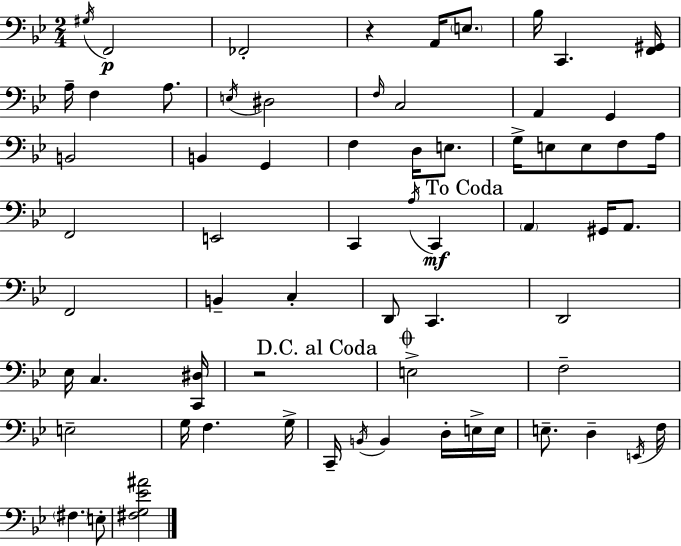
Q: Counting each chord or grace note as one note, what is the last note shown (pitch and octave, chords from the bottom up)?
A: [F#3,G3,Eb4,A#4]